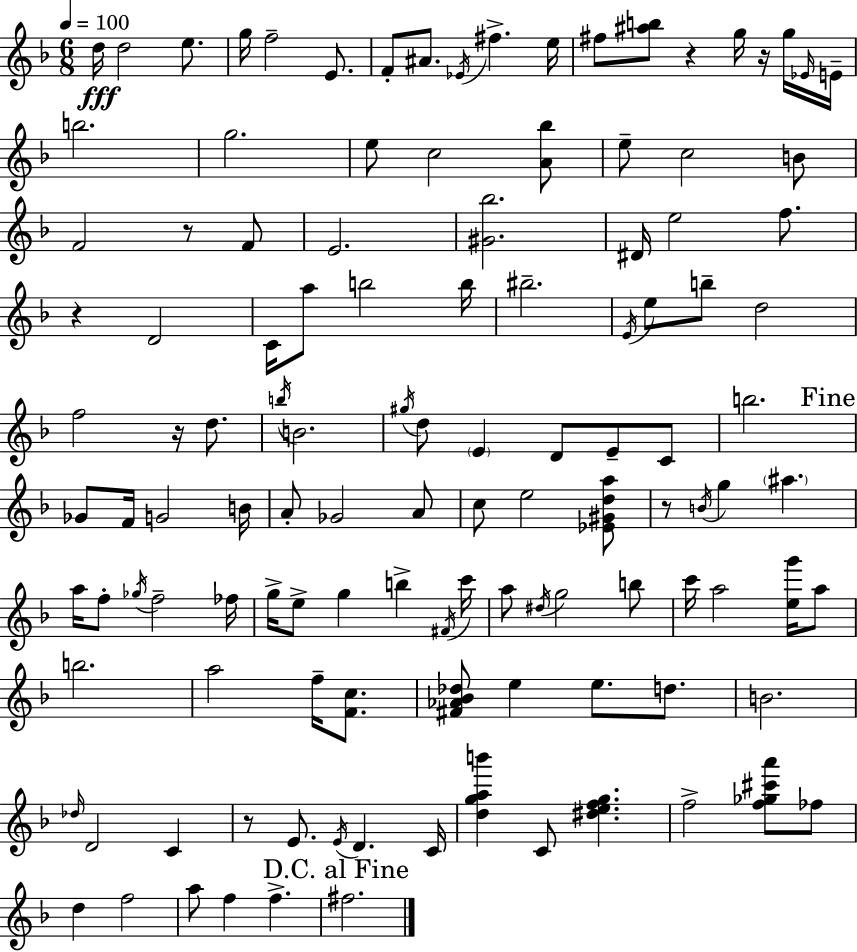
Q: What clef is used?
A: treble